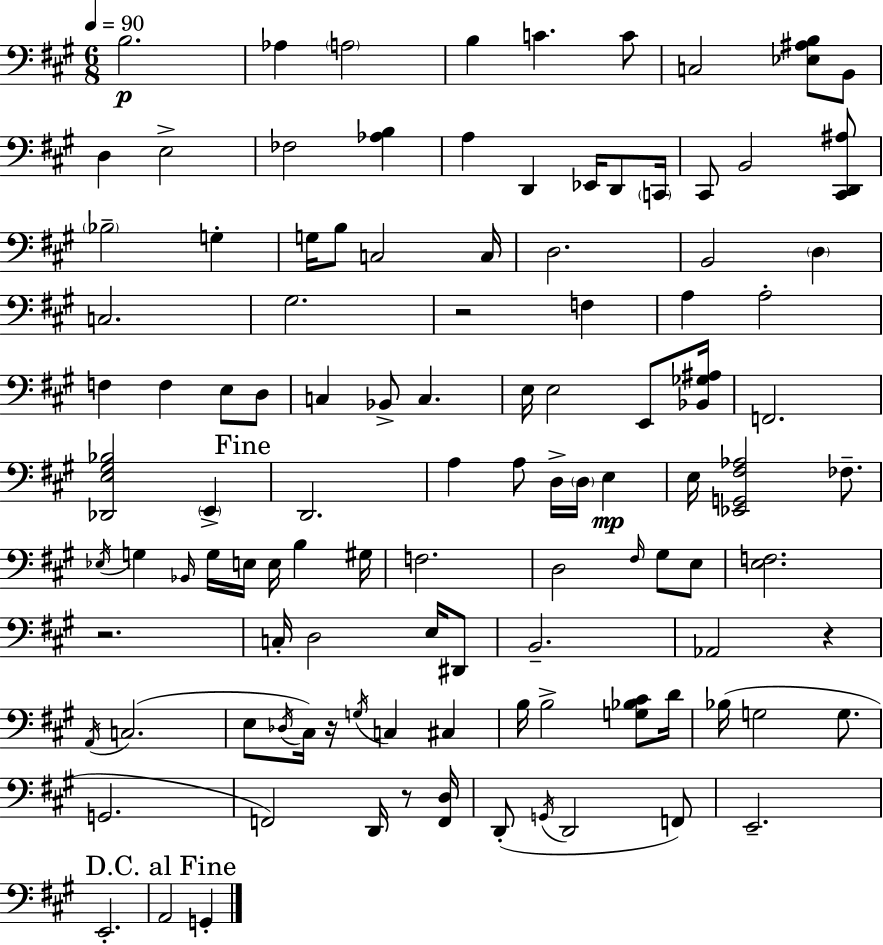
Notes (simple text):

B3/h. Ab3/q A3/h B3/q C4/q. C4/e C3/h [Eb3,A#3,B3]/e B2/e D3/q E3/h Fb3/h [Ab3,B3]/q A3/q D2/q Eb2/s D2/e C2/s C#2/e B2/h [C#2,D2,A#3]/e Bb3/h G3/q G3/s B3/e C3/h C3/s D3/h. B2/h D3/q C3/h. G#3/h. R/h F3/q A3/q A3/h F3/q F3/q E3/e D3/e C3/q Bb2/e C3/q. E3/s E3/h E2/e [Bb2,Gb3,A#3]/s F2/h. [Db2,E3,G#3,Bb3]/h E2/q D2/h. A3/q A3/e D3/s D3/s E3/q E3/s [Eb2,G2,F#3,Ab3]/h Fb3/e. {Eb3/s} G3/q {Bb2/s} G3/s E3/s E3/s B3/q G#3/s F3/h. D3/h {F#3/s} G#3/e E3/e [E3,F3]/h. R/h. C3/s D3/h E3/s D#2/e B2/h. Ab2/h R/q {A2/s} C3/h. E3/e {Db3/s} C#3/s R/s {G3/s} C3/q C#3/q B3/s B3/h [G3,Bb3,C#4]/e D4/s Bb3/s G3/h G3/e. G2/h. F2/h D2/s R/e [F2,D3]/s D2/e {G2/s} D2/h F2/e E2/h. E2/h. A2/h G2/q